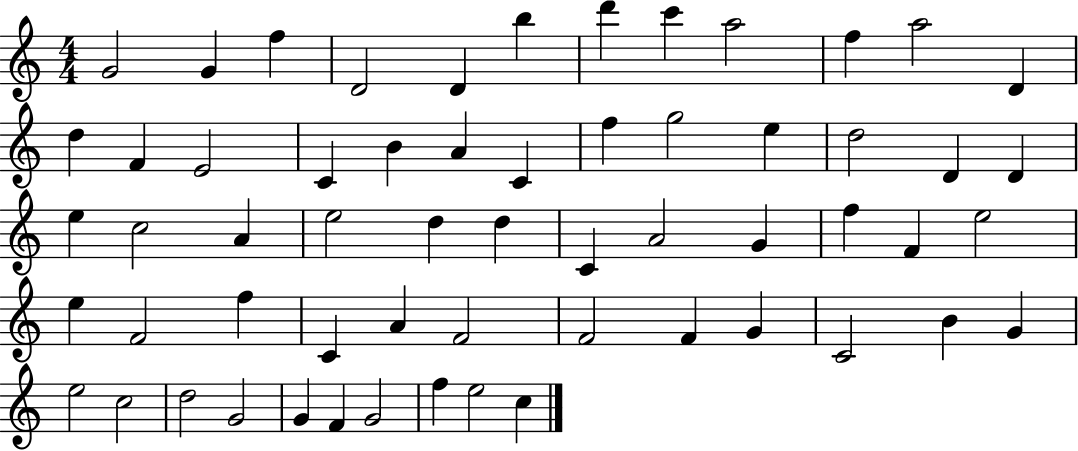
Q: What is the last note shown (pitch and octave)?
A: C5